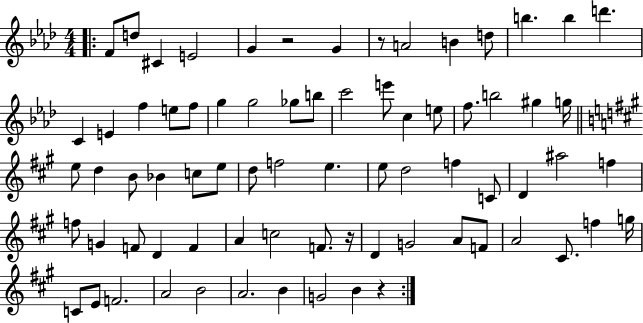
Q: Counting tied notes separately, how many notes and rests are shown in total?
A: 74